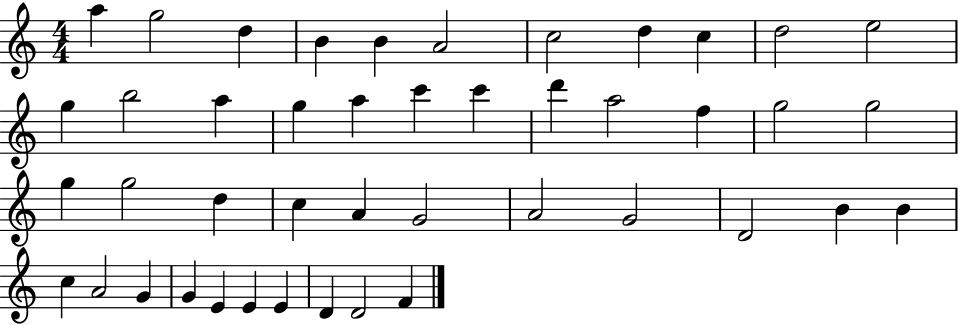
X:1
T:
M:4/4
L:1/8
K:C
a2 g4 d2 | B2 B2 A4 | c4 d2 c2 | d4 e4 |
g2 b4 a2 | g2 a2 c'2 c'2 | d'2 a4 f2 | g4 g4 |
g2 g4 d2 | c2 A2 G4 | A4 G4 | D4 B2 B2 |
c2 A4 G2 | G2 E2 E2 E2 | D2 D4 F2 |]